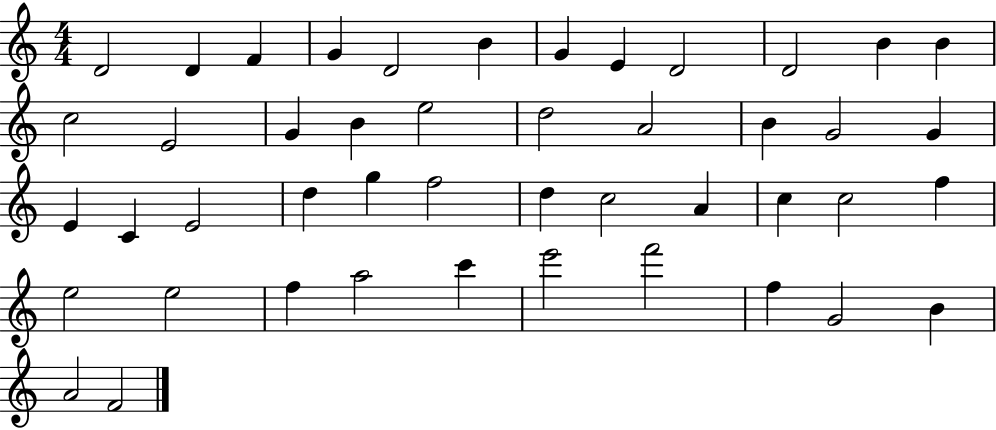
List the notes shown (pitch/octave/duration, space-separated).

D4/h D4/q F4/q G4/q D4/h B4/q G4/q E4/q D4/h D4/h B4/q B4/q C5/h E4/h G4/q B4/q E5/h D5/h A4/h B4/q G4/h G4/q E4/q C4/q E4/h D5/q G5/q F5/h D5/q C5/h A4/q C5/q C5/h F5/q E5/h E5/h F5/q A5/h C6/q E6/h F6/h F5/q G4/h B4/q A4/h F4/h